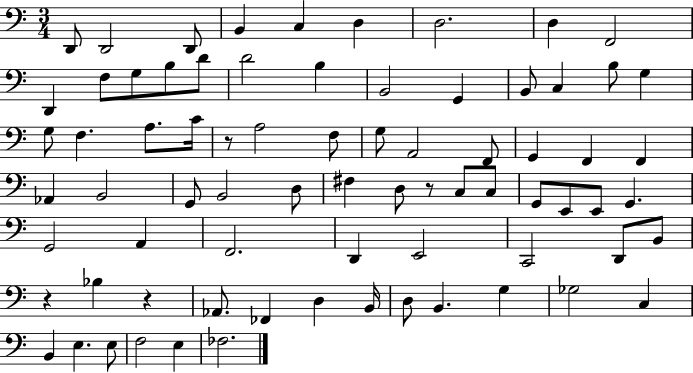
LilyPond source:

{
  \clef bass
  \numericTimeSignature
  \time 3/4
  \key c \major
  d,8 d,2 d,8 | b,4 c4 d4 | d2. | d4 f,2 | \break d,4 f8 g8 b8 d'8 | d'2 b4 | b,2 g,4 | b,8 c4 b8 g4 | \break g8 f4. a8. c'16 | r8 a2 f8 | g8 a,2 f,8 | g,4 f,4 f,4 | \break aes,4 b,2 | g,8 b,2 d8 | fis4 d8 r8 c8 c8 | g,8 e,8 e,8 g,4. | \break g,2 a,4 | f,2. | d,4 e,2 | c,2 d,8 b,8 | \break r4 bes4 r4 | aes,8. fes,4 d4 b,16 | d8 b,4. g4 | ges2 c4 | \break b,4 e4. e8 | f2 e4 | fes2. | \bar "|."
}